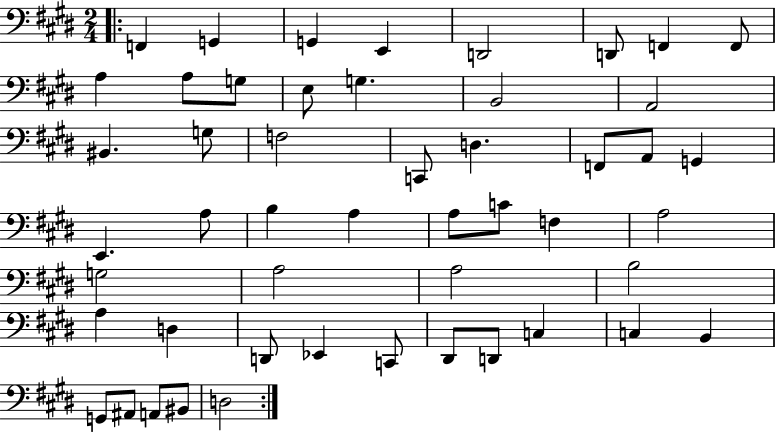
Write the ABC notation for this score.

X:1
T:
M:2/4
L:1/8
K:E clef=bass
|: =F,,2 =G,,2 | =G,,2 E,,2 | =D,,4 | =D,, =F,,2 =F,, |
A,2 A, =G, | E, =G,3 | B,,4 | A,,4 |
^B,,3 =G, | =F,4 | =C,, =D,3 | =F,, A,, =G,,2 |
E,,3 A, | B,2 A,2 | A, =C =F,2 | A,4 |
=G,4 | A,4 | A,4 | B,4 |
A,2 =D,2 | =D,, _E,,2 =C,, | D,, =D,, =C,2 | =C,2 B,,2 |
=G,, ^A,, =A,, ^B,, | =D,4 :|